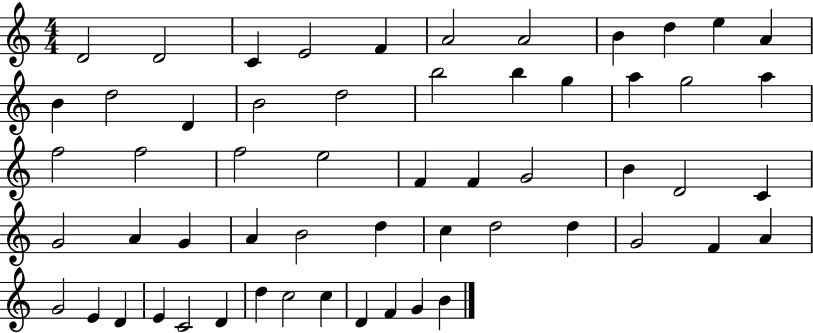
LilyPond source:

{
  \clef treble
  \numericTimeSignature
  \time 4/4
  \key c \major
  d'2 d'2 | c'4 e'2 f'4 | a'2 a'2 | b'4 d''4 e''4 a'4 | \break b'4 d''2 d'4 | b'2 d''2 | b''2 b''4 g''4 | a''4 g''2 a''4 | \break f''2 f''2 | f''2 e''2 | f'4 f'4 g'2 | b'4 d'2 c'4 | \break g'2 a'4 g'4 | a'4 b'2 d''4 | c''4 d''2 d''4 | g'2 f'4 a'4 | \break g'2 e'4 d'4 | e'4 c'2 d'4 | d''4 c''2 c''4 | d'4 f'4 g'4 b'4 | \break \bar "|."
}